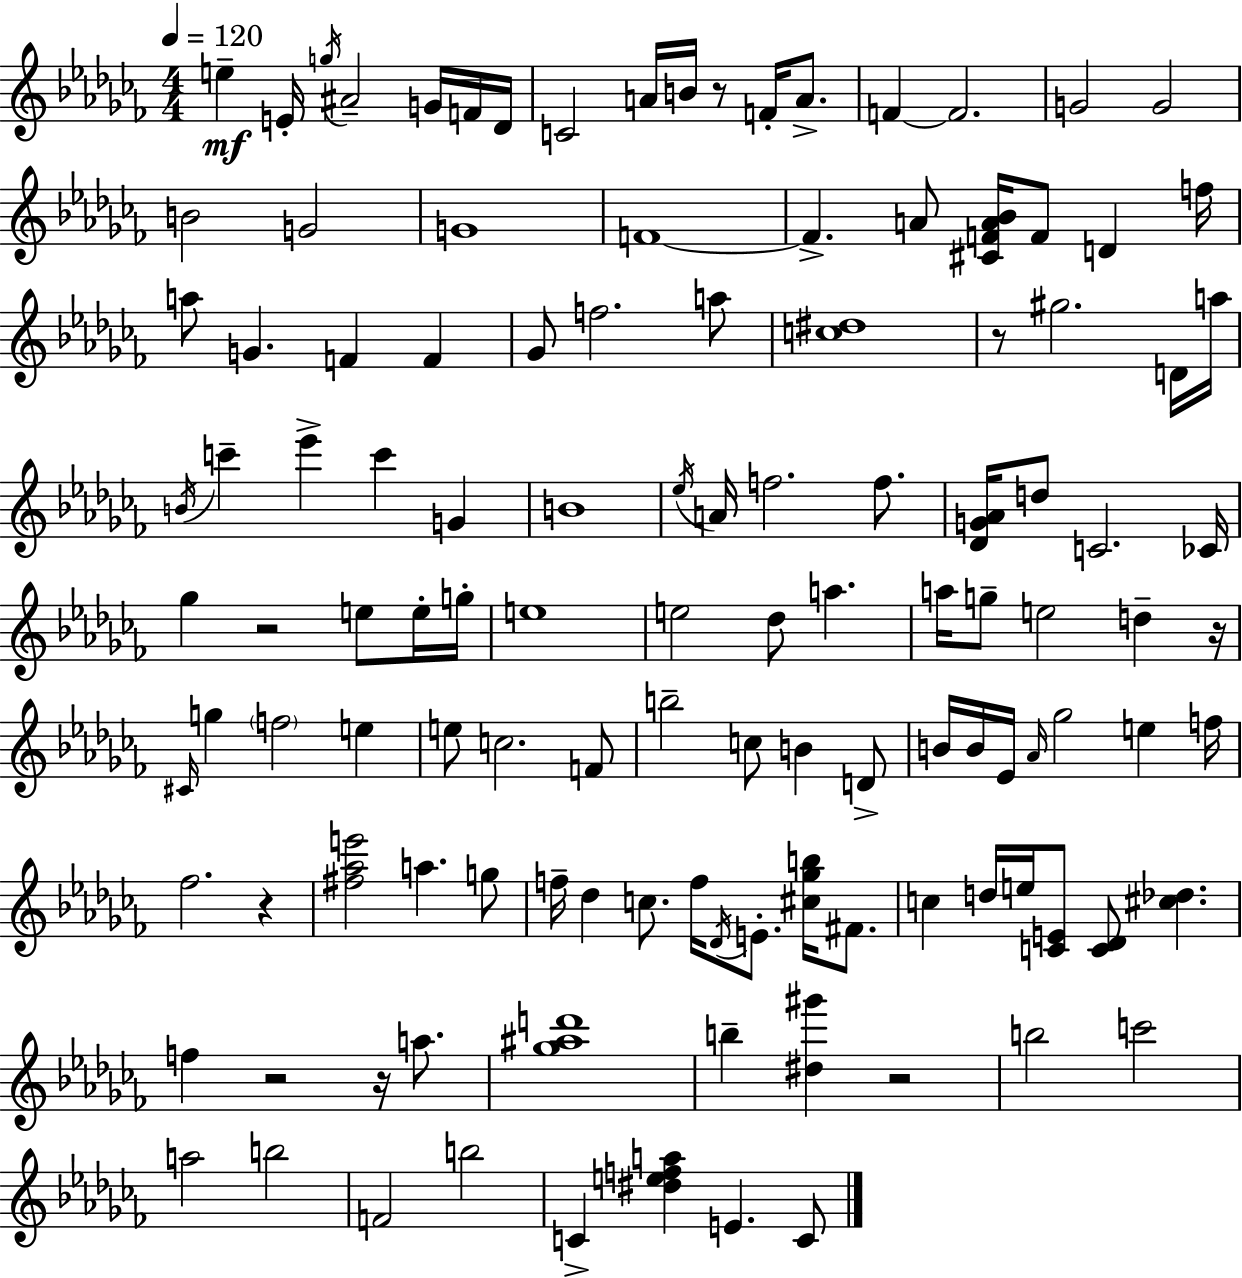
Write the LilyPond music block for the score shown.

{
  \clef treble
  \numericTimeSignature
  \time 4/4
  \key aes \minor
  \tempo 4 = 120
  e''4--\mf e'16-. \acciaccatura { g''16 } ais'2-- g'16 f'16 des'16 | c'2 a'16 b'16 r8 f'16-. a'8.-> | f'4~ f'2. | g'2 g'2 | \break b'2 g'2 | g'1 | f'1~ | f'4.-> a'8 <cis' f' a' bes'>16 f'8 d'4 f''16 | \break a''8 g'4. f'4 f'4 | ges'8 f''2. a''8 | <c'' dis''>1 | r8 gis''2. d'16 a''16 | \break \acciaccatura { b'16 } c'''4-- ees'''4-> c'''4 g'4 | b'1 | \acciaccatura { ees''16 } a'16 f''2. f''8. | <des' g' aes'>16 d''8 c'2. ces'16 | \break ges''4 r2 e''8 e''16-. g''16-. | e''1 | e''2 des''8 a''4. | a''16 g''8-- e''2 d''4-- r16 | \break \grace { cis'16 } g''4 \parenthesize f''2 e''4 | e''8 c''2. f'8 | b''2-- c''8 b'4 d'8-> | b'16 b'16 ees'16 \grace { aes'16 } ges''2 e''4 f''16 | \break fes''2. r4 | <fis'' aes'' e'''>2 a''4. g''8 | f''16-- des''4 c''8. f''16 \acciaccatura { des'16 } e'8.-. <cis'' ges'' b''>16 fis'8. | c''4 d''16 e''16 <c' e'>8 <c' des'>8 <cis'' des''>4. | \break f''4 r2 r16 a''8. | <ges'' ais'' d'''>1 | b''4-- <dis'' gis'''>4 r2 | b''2 c'''2 | \break a''2 b''2 | f'2 b''2 | c'4-> <dis'' e'' f'' a''>4 e'4. c'8 | \bar "|."
}